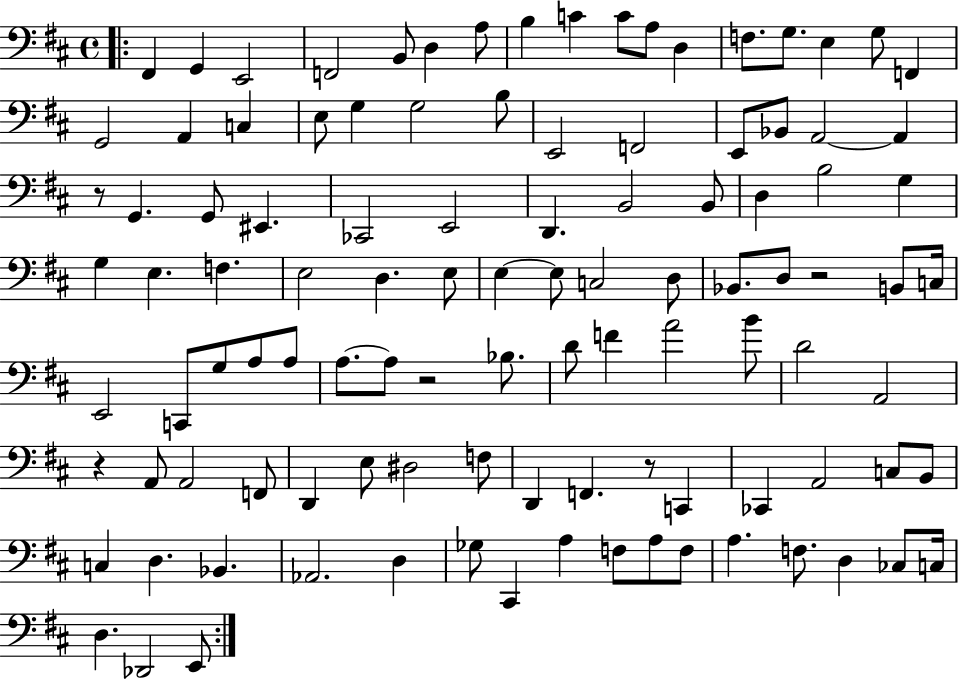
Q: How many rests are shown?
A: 5